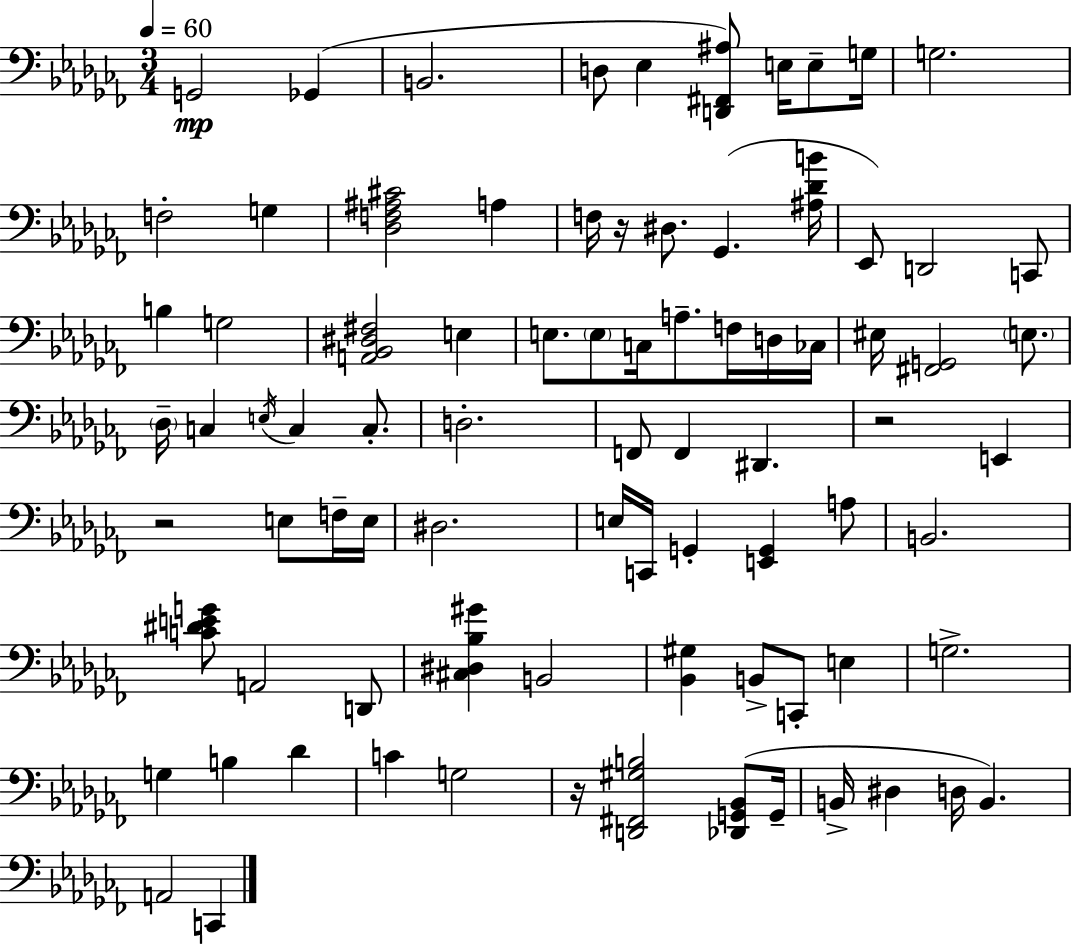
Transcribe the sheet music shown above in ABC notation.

X:1
T:
M:3/4
L:1/8
Q:1/4=60
K:Abm clef=bass
!mp!=G,,4 (_G,,2 | =B,,6 | =D, E,2 [=D,,^F,,^A,]) =E,/2 !tenuto!=E, =G,/2 | =G,6 |
.=F,4 =G,2 | [D,=F,^A,^C]4 =A,2 | =F,/2 z/2 ^D,3/2 (G,,3 [^A,_D=B]/2 | E,,) =D,,4 =C,, |
=B,2 =G,4 | [=A,,B,,^D,^F,]4 =E,2 | =E,3/2 =E, =C,/2 !tenuto!=A,3/2 =F,/2 =D,/2 _C,/2 | ^E,/2 [^F,,=G,,]4 =E,3/2 |
!tenuto!D,/2 =C,2 {/=E,/2} =C,2 .=C,3/2 | .=D,6 | =F,, =F,,2 ^D,,3 | z4 =E,,2 |
z4 =E, !tenuto!=F,/2 =E,/2 | ^D,6 | =E,/2 =C,,/2 .=G,,2 [=E,,=G,,]2 =A, | =B,,6 |
[=C^D=E=G] =A,,4 =D,, | [^C,^D,B,^G]2 =B,,4 | [B,,^G,]2 !accent!=B,, .=C,, =E,2 | !accent!=G,6 |
=G,2 =B,2 D2 | =C2 =G,4 | z/2 [=D,,^F,,^G,=B,]4 ([_D,,=G,,_B,,] !tenuto!=G,,/2 | !accent!=B,,/2 ^D,2 =D,/2 =B,,3) |
=A,,4 =C,,2 |]